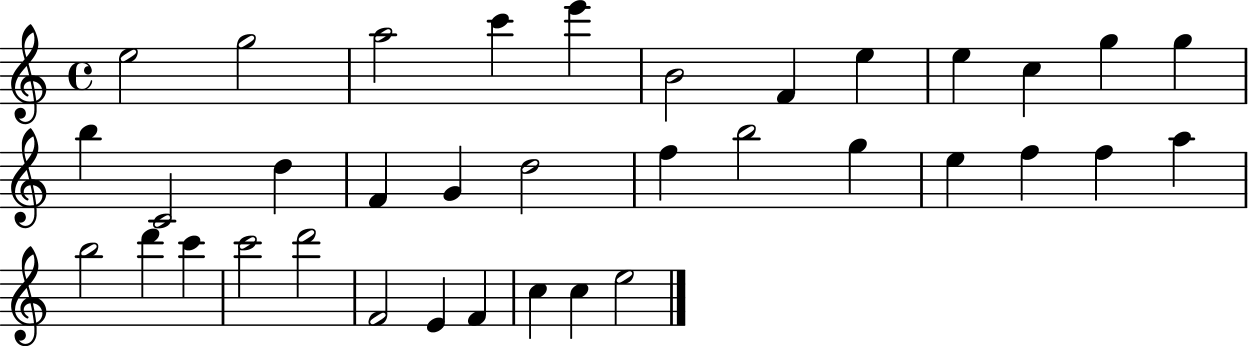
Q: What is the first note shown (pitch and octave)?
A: E5